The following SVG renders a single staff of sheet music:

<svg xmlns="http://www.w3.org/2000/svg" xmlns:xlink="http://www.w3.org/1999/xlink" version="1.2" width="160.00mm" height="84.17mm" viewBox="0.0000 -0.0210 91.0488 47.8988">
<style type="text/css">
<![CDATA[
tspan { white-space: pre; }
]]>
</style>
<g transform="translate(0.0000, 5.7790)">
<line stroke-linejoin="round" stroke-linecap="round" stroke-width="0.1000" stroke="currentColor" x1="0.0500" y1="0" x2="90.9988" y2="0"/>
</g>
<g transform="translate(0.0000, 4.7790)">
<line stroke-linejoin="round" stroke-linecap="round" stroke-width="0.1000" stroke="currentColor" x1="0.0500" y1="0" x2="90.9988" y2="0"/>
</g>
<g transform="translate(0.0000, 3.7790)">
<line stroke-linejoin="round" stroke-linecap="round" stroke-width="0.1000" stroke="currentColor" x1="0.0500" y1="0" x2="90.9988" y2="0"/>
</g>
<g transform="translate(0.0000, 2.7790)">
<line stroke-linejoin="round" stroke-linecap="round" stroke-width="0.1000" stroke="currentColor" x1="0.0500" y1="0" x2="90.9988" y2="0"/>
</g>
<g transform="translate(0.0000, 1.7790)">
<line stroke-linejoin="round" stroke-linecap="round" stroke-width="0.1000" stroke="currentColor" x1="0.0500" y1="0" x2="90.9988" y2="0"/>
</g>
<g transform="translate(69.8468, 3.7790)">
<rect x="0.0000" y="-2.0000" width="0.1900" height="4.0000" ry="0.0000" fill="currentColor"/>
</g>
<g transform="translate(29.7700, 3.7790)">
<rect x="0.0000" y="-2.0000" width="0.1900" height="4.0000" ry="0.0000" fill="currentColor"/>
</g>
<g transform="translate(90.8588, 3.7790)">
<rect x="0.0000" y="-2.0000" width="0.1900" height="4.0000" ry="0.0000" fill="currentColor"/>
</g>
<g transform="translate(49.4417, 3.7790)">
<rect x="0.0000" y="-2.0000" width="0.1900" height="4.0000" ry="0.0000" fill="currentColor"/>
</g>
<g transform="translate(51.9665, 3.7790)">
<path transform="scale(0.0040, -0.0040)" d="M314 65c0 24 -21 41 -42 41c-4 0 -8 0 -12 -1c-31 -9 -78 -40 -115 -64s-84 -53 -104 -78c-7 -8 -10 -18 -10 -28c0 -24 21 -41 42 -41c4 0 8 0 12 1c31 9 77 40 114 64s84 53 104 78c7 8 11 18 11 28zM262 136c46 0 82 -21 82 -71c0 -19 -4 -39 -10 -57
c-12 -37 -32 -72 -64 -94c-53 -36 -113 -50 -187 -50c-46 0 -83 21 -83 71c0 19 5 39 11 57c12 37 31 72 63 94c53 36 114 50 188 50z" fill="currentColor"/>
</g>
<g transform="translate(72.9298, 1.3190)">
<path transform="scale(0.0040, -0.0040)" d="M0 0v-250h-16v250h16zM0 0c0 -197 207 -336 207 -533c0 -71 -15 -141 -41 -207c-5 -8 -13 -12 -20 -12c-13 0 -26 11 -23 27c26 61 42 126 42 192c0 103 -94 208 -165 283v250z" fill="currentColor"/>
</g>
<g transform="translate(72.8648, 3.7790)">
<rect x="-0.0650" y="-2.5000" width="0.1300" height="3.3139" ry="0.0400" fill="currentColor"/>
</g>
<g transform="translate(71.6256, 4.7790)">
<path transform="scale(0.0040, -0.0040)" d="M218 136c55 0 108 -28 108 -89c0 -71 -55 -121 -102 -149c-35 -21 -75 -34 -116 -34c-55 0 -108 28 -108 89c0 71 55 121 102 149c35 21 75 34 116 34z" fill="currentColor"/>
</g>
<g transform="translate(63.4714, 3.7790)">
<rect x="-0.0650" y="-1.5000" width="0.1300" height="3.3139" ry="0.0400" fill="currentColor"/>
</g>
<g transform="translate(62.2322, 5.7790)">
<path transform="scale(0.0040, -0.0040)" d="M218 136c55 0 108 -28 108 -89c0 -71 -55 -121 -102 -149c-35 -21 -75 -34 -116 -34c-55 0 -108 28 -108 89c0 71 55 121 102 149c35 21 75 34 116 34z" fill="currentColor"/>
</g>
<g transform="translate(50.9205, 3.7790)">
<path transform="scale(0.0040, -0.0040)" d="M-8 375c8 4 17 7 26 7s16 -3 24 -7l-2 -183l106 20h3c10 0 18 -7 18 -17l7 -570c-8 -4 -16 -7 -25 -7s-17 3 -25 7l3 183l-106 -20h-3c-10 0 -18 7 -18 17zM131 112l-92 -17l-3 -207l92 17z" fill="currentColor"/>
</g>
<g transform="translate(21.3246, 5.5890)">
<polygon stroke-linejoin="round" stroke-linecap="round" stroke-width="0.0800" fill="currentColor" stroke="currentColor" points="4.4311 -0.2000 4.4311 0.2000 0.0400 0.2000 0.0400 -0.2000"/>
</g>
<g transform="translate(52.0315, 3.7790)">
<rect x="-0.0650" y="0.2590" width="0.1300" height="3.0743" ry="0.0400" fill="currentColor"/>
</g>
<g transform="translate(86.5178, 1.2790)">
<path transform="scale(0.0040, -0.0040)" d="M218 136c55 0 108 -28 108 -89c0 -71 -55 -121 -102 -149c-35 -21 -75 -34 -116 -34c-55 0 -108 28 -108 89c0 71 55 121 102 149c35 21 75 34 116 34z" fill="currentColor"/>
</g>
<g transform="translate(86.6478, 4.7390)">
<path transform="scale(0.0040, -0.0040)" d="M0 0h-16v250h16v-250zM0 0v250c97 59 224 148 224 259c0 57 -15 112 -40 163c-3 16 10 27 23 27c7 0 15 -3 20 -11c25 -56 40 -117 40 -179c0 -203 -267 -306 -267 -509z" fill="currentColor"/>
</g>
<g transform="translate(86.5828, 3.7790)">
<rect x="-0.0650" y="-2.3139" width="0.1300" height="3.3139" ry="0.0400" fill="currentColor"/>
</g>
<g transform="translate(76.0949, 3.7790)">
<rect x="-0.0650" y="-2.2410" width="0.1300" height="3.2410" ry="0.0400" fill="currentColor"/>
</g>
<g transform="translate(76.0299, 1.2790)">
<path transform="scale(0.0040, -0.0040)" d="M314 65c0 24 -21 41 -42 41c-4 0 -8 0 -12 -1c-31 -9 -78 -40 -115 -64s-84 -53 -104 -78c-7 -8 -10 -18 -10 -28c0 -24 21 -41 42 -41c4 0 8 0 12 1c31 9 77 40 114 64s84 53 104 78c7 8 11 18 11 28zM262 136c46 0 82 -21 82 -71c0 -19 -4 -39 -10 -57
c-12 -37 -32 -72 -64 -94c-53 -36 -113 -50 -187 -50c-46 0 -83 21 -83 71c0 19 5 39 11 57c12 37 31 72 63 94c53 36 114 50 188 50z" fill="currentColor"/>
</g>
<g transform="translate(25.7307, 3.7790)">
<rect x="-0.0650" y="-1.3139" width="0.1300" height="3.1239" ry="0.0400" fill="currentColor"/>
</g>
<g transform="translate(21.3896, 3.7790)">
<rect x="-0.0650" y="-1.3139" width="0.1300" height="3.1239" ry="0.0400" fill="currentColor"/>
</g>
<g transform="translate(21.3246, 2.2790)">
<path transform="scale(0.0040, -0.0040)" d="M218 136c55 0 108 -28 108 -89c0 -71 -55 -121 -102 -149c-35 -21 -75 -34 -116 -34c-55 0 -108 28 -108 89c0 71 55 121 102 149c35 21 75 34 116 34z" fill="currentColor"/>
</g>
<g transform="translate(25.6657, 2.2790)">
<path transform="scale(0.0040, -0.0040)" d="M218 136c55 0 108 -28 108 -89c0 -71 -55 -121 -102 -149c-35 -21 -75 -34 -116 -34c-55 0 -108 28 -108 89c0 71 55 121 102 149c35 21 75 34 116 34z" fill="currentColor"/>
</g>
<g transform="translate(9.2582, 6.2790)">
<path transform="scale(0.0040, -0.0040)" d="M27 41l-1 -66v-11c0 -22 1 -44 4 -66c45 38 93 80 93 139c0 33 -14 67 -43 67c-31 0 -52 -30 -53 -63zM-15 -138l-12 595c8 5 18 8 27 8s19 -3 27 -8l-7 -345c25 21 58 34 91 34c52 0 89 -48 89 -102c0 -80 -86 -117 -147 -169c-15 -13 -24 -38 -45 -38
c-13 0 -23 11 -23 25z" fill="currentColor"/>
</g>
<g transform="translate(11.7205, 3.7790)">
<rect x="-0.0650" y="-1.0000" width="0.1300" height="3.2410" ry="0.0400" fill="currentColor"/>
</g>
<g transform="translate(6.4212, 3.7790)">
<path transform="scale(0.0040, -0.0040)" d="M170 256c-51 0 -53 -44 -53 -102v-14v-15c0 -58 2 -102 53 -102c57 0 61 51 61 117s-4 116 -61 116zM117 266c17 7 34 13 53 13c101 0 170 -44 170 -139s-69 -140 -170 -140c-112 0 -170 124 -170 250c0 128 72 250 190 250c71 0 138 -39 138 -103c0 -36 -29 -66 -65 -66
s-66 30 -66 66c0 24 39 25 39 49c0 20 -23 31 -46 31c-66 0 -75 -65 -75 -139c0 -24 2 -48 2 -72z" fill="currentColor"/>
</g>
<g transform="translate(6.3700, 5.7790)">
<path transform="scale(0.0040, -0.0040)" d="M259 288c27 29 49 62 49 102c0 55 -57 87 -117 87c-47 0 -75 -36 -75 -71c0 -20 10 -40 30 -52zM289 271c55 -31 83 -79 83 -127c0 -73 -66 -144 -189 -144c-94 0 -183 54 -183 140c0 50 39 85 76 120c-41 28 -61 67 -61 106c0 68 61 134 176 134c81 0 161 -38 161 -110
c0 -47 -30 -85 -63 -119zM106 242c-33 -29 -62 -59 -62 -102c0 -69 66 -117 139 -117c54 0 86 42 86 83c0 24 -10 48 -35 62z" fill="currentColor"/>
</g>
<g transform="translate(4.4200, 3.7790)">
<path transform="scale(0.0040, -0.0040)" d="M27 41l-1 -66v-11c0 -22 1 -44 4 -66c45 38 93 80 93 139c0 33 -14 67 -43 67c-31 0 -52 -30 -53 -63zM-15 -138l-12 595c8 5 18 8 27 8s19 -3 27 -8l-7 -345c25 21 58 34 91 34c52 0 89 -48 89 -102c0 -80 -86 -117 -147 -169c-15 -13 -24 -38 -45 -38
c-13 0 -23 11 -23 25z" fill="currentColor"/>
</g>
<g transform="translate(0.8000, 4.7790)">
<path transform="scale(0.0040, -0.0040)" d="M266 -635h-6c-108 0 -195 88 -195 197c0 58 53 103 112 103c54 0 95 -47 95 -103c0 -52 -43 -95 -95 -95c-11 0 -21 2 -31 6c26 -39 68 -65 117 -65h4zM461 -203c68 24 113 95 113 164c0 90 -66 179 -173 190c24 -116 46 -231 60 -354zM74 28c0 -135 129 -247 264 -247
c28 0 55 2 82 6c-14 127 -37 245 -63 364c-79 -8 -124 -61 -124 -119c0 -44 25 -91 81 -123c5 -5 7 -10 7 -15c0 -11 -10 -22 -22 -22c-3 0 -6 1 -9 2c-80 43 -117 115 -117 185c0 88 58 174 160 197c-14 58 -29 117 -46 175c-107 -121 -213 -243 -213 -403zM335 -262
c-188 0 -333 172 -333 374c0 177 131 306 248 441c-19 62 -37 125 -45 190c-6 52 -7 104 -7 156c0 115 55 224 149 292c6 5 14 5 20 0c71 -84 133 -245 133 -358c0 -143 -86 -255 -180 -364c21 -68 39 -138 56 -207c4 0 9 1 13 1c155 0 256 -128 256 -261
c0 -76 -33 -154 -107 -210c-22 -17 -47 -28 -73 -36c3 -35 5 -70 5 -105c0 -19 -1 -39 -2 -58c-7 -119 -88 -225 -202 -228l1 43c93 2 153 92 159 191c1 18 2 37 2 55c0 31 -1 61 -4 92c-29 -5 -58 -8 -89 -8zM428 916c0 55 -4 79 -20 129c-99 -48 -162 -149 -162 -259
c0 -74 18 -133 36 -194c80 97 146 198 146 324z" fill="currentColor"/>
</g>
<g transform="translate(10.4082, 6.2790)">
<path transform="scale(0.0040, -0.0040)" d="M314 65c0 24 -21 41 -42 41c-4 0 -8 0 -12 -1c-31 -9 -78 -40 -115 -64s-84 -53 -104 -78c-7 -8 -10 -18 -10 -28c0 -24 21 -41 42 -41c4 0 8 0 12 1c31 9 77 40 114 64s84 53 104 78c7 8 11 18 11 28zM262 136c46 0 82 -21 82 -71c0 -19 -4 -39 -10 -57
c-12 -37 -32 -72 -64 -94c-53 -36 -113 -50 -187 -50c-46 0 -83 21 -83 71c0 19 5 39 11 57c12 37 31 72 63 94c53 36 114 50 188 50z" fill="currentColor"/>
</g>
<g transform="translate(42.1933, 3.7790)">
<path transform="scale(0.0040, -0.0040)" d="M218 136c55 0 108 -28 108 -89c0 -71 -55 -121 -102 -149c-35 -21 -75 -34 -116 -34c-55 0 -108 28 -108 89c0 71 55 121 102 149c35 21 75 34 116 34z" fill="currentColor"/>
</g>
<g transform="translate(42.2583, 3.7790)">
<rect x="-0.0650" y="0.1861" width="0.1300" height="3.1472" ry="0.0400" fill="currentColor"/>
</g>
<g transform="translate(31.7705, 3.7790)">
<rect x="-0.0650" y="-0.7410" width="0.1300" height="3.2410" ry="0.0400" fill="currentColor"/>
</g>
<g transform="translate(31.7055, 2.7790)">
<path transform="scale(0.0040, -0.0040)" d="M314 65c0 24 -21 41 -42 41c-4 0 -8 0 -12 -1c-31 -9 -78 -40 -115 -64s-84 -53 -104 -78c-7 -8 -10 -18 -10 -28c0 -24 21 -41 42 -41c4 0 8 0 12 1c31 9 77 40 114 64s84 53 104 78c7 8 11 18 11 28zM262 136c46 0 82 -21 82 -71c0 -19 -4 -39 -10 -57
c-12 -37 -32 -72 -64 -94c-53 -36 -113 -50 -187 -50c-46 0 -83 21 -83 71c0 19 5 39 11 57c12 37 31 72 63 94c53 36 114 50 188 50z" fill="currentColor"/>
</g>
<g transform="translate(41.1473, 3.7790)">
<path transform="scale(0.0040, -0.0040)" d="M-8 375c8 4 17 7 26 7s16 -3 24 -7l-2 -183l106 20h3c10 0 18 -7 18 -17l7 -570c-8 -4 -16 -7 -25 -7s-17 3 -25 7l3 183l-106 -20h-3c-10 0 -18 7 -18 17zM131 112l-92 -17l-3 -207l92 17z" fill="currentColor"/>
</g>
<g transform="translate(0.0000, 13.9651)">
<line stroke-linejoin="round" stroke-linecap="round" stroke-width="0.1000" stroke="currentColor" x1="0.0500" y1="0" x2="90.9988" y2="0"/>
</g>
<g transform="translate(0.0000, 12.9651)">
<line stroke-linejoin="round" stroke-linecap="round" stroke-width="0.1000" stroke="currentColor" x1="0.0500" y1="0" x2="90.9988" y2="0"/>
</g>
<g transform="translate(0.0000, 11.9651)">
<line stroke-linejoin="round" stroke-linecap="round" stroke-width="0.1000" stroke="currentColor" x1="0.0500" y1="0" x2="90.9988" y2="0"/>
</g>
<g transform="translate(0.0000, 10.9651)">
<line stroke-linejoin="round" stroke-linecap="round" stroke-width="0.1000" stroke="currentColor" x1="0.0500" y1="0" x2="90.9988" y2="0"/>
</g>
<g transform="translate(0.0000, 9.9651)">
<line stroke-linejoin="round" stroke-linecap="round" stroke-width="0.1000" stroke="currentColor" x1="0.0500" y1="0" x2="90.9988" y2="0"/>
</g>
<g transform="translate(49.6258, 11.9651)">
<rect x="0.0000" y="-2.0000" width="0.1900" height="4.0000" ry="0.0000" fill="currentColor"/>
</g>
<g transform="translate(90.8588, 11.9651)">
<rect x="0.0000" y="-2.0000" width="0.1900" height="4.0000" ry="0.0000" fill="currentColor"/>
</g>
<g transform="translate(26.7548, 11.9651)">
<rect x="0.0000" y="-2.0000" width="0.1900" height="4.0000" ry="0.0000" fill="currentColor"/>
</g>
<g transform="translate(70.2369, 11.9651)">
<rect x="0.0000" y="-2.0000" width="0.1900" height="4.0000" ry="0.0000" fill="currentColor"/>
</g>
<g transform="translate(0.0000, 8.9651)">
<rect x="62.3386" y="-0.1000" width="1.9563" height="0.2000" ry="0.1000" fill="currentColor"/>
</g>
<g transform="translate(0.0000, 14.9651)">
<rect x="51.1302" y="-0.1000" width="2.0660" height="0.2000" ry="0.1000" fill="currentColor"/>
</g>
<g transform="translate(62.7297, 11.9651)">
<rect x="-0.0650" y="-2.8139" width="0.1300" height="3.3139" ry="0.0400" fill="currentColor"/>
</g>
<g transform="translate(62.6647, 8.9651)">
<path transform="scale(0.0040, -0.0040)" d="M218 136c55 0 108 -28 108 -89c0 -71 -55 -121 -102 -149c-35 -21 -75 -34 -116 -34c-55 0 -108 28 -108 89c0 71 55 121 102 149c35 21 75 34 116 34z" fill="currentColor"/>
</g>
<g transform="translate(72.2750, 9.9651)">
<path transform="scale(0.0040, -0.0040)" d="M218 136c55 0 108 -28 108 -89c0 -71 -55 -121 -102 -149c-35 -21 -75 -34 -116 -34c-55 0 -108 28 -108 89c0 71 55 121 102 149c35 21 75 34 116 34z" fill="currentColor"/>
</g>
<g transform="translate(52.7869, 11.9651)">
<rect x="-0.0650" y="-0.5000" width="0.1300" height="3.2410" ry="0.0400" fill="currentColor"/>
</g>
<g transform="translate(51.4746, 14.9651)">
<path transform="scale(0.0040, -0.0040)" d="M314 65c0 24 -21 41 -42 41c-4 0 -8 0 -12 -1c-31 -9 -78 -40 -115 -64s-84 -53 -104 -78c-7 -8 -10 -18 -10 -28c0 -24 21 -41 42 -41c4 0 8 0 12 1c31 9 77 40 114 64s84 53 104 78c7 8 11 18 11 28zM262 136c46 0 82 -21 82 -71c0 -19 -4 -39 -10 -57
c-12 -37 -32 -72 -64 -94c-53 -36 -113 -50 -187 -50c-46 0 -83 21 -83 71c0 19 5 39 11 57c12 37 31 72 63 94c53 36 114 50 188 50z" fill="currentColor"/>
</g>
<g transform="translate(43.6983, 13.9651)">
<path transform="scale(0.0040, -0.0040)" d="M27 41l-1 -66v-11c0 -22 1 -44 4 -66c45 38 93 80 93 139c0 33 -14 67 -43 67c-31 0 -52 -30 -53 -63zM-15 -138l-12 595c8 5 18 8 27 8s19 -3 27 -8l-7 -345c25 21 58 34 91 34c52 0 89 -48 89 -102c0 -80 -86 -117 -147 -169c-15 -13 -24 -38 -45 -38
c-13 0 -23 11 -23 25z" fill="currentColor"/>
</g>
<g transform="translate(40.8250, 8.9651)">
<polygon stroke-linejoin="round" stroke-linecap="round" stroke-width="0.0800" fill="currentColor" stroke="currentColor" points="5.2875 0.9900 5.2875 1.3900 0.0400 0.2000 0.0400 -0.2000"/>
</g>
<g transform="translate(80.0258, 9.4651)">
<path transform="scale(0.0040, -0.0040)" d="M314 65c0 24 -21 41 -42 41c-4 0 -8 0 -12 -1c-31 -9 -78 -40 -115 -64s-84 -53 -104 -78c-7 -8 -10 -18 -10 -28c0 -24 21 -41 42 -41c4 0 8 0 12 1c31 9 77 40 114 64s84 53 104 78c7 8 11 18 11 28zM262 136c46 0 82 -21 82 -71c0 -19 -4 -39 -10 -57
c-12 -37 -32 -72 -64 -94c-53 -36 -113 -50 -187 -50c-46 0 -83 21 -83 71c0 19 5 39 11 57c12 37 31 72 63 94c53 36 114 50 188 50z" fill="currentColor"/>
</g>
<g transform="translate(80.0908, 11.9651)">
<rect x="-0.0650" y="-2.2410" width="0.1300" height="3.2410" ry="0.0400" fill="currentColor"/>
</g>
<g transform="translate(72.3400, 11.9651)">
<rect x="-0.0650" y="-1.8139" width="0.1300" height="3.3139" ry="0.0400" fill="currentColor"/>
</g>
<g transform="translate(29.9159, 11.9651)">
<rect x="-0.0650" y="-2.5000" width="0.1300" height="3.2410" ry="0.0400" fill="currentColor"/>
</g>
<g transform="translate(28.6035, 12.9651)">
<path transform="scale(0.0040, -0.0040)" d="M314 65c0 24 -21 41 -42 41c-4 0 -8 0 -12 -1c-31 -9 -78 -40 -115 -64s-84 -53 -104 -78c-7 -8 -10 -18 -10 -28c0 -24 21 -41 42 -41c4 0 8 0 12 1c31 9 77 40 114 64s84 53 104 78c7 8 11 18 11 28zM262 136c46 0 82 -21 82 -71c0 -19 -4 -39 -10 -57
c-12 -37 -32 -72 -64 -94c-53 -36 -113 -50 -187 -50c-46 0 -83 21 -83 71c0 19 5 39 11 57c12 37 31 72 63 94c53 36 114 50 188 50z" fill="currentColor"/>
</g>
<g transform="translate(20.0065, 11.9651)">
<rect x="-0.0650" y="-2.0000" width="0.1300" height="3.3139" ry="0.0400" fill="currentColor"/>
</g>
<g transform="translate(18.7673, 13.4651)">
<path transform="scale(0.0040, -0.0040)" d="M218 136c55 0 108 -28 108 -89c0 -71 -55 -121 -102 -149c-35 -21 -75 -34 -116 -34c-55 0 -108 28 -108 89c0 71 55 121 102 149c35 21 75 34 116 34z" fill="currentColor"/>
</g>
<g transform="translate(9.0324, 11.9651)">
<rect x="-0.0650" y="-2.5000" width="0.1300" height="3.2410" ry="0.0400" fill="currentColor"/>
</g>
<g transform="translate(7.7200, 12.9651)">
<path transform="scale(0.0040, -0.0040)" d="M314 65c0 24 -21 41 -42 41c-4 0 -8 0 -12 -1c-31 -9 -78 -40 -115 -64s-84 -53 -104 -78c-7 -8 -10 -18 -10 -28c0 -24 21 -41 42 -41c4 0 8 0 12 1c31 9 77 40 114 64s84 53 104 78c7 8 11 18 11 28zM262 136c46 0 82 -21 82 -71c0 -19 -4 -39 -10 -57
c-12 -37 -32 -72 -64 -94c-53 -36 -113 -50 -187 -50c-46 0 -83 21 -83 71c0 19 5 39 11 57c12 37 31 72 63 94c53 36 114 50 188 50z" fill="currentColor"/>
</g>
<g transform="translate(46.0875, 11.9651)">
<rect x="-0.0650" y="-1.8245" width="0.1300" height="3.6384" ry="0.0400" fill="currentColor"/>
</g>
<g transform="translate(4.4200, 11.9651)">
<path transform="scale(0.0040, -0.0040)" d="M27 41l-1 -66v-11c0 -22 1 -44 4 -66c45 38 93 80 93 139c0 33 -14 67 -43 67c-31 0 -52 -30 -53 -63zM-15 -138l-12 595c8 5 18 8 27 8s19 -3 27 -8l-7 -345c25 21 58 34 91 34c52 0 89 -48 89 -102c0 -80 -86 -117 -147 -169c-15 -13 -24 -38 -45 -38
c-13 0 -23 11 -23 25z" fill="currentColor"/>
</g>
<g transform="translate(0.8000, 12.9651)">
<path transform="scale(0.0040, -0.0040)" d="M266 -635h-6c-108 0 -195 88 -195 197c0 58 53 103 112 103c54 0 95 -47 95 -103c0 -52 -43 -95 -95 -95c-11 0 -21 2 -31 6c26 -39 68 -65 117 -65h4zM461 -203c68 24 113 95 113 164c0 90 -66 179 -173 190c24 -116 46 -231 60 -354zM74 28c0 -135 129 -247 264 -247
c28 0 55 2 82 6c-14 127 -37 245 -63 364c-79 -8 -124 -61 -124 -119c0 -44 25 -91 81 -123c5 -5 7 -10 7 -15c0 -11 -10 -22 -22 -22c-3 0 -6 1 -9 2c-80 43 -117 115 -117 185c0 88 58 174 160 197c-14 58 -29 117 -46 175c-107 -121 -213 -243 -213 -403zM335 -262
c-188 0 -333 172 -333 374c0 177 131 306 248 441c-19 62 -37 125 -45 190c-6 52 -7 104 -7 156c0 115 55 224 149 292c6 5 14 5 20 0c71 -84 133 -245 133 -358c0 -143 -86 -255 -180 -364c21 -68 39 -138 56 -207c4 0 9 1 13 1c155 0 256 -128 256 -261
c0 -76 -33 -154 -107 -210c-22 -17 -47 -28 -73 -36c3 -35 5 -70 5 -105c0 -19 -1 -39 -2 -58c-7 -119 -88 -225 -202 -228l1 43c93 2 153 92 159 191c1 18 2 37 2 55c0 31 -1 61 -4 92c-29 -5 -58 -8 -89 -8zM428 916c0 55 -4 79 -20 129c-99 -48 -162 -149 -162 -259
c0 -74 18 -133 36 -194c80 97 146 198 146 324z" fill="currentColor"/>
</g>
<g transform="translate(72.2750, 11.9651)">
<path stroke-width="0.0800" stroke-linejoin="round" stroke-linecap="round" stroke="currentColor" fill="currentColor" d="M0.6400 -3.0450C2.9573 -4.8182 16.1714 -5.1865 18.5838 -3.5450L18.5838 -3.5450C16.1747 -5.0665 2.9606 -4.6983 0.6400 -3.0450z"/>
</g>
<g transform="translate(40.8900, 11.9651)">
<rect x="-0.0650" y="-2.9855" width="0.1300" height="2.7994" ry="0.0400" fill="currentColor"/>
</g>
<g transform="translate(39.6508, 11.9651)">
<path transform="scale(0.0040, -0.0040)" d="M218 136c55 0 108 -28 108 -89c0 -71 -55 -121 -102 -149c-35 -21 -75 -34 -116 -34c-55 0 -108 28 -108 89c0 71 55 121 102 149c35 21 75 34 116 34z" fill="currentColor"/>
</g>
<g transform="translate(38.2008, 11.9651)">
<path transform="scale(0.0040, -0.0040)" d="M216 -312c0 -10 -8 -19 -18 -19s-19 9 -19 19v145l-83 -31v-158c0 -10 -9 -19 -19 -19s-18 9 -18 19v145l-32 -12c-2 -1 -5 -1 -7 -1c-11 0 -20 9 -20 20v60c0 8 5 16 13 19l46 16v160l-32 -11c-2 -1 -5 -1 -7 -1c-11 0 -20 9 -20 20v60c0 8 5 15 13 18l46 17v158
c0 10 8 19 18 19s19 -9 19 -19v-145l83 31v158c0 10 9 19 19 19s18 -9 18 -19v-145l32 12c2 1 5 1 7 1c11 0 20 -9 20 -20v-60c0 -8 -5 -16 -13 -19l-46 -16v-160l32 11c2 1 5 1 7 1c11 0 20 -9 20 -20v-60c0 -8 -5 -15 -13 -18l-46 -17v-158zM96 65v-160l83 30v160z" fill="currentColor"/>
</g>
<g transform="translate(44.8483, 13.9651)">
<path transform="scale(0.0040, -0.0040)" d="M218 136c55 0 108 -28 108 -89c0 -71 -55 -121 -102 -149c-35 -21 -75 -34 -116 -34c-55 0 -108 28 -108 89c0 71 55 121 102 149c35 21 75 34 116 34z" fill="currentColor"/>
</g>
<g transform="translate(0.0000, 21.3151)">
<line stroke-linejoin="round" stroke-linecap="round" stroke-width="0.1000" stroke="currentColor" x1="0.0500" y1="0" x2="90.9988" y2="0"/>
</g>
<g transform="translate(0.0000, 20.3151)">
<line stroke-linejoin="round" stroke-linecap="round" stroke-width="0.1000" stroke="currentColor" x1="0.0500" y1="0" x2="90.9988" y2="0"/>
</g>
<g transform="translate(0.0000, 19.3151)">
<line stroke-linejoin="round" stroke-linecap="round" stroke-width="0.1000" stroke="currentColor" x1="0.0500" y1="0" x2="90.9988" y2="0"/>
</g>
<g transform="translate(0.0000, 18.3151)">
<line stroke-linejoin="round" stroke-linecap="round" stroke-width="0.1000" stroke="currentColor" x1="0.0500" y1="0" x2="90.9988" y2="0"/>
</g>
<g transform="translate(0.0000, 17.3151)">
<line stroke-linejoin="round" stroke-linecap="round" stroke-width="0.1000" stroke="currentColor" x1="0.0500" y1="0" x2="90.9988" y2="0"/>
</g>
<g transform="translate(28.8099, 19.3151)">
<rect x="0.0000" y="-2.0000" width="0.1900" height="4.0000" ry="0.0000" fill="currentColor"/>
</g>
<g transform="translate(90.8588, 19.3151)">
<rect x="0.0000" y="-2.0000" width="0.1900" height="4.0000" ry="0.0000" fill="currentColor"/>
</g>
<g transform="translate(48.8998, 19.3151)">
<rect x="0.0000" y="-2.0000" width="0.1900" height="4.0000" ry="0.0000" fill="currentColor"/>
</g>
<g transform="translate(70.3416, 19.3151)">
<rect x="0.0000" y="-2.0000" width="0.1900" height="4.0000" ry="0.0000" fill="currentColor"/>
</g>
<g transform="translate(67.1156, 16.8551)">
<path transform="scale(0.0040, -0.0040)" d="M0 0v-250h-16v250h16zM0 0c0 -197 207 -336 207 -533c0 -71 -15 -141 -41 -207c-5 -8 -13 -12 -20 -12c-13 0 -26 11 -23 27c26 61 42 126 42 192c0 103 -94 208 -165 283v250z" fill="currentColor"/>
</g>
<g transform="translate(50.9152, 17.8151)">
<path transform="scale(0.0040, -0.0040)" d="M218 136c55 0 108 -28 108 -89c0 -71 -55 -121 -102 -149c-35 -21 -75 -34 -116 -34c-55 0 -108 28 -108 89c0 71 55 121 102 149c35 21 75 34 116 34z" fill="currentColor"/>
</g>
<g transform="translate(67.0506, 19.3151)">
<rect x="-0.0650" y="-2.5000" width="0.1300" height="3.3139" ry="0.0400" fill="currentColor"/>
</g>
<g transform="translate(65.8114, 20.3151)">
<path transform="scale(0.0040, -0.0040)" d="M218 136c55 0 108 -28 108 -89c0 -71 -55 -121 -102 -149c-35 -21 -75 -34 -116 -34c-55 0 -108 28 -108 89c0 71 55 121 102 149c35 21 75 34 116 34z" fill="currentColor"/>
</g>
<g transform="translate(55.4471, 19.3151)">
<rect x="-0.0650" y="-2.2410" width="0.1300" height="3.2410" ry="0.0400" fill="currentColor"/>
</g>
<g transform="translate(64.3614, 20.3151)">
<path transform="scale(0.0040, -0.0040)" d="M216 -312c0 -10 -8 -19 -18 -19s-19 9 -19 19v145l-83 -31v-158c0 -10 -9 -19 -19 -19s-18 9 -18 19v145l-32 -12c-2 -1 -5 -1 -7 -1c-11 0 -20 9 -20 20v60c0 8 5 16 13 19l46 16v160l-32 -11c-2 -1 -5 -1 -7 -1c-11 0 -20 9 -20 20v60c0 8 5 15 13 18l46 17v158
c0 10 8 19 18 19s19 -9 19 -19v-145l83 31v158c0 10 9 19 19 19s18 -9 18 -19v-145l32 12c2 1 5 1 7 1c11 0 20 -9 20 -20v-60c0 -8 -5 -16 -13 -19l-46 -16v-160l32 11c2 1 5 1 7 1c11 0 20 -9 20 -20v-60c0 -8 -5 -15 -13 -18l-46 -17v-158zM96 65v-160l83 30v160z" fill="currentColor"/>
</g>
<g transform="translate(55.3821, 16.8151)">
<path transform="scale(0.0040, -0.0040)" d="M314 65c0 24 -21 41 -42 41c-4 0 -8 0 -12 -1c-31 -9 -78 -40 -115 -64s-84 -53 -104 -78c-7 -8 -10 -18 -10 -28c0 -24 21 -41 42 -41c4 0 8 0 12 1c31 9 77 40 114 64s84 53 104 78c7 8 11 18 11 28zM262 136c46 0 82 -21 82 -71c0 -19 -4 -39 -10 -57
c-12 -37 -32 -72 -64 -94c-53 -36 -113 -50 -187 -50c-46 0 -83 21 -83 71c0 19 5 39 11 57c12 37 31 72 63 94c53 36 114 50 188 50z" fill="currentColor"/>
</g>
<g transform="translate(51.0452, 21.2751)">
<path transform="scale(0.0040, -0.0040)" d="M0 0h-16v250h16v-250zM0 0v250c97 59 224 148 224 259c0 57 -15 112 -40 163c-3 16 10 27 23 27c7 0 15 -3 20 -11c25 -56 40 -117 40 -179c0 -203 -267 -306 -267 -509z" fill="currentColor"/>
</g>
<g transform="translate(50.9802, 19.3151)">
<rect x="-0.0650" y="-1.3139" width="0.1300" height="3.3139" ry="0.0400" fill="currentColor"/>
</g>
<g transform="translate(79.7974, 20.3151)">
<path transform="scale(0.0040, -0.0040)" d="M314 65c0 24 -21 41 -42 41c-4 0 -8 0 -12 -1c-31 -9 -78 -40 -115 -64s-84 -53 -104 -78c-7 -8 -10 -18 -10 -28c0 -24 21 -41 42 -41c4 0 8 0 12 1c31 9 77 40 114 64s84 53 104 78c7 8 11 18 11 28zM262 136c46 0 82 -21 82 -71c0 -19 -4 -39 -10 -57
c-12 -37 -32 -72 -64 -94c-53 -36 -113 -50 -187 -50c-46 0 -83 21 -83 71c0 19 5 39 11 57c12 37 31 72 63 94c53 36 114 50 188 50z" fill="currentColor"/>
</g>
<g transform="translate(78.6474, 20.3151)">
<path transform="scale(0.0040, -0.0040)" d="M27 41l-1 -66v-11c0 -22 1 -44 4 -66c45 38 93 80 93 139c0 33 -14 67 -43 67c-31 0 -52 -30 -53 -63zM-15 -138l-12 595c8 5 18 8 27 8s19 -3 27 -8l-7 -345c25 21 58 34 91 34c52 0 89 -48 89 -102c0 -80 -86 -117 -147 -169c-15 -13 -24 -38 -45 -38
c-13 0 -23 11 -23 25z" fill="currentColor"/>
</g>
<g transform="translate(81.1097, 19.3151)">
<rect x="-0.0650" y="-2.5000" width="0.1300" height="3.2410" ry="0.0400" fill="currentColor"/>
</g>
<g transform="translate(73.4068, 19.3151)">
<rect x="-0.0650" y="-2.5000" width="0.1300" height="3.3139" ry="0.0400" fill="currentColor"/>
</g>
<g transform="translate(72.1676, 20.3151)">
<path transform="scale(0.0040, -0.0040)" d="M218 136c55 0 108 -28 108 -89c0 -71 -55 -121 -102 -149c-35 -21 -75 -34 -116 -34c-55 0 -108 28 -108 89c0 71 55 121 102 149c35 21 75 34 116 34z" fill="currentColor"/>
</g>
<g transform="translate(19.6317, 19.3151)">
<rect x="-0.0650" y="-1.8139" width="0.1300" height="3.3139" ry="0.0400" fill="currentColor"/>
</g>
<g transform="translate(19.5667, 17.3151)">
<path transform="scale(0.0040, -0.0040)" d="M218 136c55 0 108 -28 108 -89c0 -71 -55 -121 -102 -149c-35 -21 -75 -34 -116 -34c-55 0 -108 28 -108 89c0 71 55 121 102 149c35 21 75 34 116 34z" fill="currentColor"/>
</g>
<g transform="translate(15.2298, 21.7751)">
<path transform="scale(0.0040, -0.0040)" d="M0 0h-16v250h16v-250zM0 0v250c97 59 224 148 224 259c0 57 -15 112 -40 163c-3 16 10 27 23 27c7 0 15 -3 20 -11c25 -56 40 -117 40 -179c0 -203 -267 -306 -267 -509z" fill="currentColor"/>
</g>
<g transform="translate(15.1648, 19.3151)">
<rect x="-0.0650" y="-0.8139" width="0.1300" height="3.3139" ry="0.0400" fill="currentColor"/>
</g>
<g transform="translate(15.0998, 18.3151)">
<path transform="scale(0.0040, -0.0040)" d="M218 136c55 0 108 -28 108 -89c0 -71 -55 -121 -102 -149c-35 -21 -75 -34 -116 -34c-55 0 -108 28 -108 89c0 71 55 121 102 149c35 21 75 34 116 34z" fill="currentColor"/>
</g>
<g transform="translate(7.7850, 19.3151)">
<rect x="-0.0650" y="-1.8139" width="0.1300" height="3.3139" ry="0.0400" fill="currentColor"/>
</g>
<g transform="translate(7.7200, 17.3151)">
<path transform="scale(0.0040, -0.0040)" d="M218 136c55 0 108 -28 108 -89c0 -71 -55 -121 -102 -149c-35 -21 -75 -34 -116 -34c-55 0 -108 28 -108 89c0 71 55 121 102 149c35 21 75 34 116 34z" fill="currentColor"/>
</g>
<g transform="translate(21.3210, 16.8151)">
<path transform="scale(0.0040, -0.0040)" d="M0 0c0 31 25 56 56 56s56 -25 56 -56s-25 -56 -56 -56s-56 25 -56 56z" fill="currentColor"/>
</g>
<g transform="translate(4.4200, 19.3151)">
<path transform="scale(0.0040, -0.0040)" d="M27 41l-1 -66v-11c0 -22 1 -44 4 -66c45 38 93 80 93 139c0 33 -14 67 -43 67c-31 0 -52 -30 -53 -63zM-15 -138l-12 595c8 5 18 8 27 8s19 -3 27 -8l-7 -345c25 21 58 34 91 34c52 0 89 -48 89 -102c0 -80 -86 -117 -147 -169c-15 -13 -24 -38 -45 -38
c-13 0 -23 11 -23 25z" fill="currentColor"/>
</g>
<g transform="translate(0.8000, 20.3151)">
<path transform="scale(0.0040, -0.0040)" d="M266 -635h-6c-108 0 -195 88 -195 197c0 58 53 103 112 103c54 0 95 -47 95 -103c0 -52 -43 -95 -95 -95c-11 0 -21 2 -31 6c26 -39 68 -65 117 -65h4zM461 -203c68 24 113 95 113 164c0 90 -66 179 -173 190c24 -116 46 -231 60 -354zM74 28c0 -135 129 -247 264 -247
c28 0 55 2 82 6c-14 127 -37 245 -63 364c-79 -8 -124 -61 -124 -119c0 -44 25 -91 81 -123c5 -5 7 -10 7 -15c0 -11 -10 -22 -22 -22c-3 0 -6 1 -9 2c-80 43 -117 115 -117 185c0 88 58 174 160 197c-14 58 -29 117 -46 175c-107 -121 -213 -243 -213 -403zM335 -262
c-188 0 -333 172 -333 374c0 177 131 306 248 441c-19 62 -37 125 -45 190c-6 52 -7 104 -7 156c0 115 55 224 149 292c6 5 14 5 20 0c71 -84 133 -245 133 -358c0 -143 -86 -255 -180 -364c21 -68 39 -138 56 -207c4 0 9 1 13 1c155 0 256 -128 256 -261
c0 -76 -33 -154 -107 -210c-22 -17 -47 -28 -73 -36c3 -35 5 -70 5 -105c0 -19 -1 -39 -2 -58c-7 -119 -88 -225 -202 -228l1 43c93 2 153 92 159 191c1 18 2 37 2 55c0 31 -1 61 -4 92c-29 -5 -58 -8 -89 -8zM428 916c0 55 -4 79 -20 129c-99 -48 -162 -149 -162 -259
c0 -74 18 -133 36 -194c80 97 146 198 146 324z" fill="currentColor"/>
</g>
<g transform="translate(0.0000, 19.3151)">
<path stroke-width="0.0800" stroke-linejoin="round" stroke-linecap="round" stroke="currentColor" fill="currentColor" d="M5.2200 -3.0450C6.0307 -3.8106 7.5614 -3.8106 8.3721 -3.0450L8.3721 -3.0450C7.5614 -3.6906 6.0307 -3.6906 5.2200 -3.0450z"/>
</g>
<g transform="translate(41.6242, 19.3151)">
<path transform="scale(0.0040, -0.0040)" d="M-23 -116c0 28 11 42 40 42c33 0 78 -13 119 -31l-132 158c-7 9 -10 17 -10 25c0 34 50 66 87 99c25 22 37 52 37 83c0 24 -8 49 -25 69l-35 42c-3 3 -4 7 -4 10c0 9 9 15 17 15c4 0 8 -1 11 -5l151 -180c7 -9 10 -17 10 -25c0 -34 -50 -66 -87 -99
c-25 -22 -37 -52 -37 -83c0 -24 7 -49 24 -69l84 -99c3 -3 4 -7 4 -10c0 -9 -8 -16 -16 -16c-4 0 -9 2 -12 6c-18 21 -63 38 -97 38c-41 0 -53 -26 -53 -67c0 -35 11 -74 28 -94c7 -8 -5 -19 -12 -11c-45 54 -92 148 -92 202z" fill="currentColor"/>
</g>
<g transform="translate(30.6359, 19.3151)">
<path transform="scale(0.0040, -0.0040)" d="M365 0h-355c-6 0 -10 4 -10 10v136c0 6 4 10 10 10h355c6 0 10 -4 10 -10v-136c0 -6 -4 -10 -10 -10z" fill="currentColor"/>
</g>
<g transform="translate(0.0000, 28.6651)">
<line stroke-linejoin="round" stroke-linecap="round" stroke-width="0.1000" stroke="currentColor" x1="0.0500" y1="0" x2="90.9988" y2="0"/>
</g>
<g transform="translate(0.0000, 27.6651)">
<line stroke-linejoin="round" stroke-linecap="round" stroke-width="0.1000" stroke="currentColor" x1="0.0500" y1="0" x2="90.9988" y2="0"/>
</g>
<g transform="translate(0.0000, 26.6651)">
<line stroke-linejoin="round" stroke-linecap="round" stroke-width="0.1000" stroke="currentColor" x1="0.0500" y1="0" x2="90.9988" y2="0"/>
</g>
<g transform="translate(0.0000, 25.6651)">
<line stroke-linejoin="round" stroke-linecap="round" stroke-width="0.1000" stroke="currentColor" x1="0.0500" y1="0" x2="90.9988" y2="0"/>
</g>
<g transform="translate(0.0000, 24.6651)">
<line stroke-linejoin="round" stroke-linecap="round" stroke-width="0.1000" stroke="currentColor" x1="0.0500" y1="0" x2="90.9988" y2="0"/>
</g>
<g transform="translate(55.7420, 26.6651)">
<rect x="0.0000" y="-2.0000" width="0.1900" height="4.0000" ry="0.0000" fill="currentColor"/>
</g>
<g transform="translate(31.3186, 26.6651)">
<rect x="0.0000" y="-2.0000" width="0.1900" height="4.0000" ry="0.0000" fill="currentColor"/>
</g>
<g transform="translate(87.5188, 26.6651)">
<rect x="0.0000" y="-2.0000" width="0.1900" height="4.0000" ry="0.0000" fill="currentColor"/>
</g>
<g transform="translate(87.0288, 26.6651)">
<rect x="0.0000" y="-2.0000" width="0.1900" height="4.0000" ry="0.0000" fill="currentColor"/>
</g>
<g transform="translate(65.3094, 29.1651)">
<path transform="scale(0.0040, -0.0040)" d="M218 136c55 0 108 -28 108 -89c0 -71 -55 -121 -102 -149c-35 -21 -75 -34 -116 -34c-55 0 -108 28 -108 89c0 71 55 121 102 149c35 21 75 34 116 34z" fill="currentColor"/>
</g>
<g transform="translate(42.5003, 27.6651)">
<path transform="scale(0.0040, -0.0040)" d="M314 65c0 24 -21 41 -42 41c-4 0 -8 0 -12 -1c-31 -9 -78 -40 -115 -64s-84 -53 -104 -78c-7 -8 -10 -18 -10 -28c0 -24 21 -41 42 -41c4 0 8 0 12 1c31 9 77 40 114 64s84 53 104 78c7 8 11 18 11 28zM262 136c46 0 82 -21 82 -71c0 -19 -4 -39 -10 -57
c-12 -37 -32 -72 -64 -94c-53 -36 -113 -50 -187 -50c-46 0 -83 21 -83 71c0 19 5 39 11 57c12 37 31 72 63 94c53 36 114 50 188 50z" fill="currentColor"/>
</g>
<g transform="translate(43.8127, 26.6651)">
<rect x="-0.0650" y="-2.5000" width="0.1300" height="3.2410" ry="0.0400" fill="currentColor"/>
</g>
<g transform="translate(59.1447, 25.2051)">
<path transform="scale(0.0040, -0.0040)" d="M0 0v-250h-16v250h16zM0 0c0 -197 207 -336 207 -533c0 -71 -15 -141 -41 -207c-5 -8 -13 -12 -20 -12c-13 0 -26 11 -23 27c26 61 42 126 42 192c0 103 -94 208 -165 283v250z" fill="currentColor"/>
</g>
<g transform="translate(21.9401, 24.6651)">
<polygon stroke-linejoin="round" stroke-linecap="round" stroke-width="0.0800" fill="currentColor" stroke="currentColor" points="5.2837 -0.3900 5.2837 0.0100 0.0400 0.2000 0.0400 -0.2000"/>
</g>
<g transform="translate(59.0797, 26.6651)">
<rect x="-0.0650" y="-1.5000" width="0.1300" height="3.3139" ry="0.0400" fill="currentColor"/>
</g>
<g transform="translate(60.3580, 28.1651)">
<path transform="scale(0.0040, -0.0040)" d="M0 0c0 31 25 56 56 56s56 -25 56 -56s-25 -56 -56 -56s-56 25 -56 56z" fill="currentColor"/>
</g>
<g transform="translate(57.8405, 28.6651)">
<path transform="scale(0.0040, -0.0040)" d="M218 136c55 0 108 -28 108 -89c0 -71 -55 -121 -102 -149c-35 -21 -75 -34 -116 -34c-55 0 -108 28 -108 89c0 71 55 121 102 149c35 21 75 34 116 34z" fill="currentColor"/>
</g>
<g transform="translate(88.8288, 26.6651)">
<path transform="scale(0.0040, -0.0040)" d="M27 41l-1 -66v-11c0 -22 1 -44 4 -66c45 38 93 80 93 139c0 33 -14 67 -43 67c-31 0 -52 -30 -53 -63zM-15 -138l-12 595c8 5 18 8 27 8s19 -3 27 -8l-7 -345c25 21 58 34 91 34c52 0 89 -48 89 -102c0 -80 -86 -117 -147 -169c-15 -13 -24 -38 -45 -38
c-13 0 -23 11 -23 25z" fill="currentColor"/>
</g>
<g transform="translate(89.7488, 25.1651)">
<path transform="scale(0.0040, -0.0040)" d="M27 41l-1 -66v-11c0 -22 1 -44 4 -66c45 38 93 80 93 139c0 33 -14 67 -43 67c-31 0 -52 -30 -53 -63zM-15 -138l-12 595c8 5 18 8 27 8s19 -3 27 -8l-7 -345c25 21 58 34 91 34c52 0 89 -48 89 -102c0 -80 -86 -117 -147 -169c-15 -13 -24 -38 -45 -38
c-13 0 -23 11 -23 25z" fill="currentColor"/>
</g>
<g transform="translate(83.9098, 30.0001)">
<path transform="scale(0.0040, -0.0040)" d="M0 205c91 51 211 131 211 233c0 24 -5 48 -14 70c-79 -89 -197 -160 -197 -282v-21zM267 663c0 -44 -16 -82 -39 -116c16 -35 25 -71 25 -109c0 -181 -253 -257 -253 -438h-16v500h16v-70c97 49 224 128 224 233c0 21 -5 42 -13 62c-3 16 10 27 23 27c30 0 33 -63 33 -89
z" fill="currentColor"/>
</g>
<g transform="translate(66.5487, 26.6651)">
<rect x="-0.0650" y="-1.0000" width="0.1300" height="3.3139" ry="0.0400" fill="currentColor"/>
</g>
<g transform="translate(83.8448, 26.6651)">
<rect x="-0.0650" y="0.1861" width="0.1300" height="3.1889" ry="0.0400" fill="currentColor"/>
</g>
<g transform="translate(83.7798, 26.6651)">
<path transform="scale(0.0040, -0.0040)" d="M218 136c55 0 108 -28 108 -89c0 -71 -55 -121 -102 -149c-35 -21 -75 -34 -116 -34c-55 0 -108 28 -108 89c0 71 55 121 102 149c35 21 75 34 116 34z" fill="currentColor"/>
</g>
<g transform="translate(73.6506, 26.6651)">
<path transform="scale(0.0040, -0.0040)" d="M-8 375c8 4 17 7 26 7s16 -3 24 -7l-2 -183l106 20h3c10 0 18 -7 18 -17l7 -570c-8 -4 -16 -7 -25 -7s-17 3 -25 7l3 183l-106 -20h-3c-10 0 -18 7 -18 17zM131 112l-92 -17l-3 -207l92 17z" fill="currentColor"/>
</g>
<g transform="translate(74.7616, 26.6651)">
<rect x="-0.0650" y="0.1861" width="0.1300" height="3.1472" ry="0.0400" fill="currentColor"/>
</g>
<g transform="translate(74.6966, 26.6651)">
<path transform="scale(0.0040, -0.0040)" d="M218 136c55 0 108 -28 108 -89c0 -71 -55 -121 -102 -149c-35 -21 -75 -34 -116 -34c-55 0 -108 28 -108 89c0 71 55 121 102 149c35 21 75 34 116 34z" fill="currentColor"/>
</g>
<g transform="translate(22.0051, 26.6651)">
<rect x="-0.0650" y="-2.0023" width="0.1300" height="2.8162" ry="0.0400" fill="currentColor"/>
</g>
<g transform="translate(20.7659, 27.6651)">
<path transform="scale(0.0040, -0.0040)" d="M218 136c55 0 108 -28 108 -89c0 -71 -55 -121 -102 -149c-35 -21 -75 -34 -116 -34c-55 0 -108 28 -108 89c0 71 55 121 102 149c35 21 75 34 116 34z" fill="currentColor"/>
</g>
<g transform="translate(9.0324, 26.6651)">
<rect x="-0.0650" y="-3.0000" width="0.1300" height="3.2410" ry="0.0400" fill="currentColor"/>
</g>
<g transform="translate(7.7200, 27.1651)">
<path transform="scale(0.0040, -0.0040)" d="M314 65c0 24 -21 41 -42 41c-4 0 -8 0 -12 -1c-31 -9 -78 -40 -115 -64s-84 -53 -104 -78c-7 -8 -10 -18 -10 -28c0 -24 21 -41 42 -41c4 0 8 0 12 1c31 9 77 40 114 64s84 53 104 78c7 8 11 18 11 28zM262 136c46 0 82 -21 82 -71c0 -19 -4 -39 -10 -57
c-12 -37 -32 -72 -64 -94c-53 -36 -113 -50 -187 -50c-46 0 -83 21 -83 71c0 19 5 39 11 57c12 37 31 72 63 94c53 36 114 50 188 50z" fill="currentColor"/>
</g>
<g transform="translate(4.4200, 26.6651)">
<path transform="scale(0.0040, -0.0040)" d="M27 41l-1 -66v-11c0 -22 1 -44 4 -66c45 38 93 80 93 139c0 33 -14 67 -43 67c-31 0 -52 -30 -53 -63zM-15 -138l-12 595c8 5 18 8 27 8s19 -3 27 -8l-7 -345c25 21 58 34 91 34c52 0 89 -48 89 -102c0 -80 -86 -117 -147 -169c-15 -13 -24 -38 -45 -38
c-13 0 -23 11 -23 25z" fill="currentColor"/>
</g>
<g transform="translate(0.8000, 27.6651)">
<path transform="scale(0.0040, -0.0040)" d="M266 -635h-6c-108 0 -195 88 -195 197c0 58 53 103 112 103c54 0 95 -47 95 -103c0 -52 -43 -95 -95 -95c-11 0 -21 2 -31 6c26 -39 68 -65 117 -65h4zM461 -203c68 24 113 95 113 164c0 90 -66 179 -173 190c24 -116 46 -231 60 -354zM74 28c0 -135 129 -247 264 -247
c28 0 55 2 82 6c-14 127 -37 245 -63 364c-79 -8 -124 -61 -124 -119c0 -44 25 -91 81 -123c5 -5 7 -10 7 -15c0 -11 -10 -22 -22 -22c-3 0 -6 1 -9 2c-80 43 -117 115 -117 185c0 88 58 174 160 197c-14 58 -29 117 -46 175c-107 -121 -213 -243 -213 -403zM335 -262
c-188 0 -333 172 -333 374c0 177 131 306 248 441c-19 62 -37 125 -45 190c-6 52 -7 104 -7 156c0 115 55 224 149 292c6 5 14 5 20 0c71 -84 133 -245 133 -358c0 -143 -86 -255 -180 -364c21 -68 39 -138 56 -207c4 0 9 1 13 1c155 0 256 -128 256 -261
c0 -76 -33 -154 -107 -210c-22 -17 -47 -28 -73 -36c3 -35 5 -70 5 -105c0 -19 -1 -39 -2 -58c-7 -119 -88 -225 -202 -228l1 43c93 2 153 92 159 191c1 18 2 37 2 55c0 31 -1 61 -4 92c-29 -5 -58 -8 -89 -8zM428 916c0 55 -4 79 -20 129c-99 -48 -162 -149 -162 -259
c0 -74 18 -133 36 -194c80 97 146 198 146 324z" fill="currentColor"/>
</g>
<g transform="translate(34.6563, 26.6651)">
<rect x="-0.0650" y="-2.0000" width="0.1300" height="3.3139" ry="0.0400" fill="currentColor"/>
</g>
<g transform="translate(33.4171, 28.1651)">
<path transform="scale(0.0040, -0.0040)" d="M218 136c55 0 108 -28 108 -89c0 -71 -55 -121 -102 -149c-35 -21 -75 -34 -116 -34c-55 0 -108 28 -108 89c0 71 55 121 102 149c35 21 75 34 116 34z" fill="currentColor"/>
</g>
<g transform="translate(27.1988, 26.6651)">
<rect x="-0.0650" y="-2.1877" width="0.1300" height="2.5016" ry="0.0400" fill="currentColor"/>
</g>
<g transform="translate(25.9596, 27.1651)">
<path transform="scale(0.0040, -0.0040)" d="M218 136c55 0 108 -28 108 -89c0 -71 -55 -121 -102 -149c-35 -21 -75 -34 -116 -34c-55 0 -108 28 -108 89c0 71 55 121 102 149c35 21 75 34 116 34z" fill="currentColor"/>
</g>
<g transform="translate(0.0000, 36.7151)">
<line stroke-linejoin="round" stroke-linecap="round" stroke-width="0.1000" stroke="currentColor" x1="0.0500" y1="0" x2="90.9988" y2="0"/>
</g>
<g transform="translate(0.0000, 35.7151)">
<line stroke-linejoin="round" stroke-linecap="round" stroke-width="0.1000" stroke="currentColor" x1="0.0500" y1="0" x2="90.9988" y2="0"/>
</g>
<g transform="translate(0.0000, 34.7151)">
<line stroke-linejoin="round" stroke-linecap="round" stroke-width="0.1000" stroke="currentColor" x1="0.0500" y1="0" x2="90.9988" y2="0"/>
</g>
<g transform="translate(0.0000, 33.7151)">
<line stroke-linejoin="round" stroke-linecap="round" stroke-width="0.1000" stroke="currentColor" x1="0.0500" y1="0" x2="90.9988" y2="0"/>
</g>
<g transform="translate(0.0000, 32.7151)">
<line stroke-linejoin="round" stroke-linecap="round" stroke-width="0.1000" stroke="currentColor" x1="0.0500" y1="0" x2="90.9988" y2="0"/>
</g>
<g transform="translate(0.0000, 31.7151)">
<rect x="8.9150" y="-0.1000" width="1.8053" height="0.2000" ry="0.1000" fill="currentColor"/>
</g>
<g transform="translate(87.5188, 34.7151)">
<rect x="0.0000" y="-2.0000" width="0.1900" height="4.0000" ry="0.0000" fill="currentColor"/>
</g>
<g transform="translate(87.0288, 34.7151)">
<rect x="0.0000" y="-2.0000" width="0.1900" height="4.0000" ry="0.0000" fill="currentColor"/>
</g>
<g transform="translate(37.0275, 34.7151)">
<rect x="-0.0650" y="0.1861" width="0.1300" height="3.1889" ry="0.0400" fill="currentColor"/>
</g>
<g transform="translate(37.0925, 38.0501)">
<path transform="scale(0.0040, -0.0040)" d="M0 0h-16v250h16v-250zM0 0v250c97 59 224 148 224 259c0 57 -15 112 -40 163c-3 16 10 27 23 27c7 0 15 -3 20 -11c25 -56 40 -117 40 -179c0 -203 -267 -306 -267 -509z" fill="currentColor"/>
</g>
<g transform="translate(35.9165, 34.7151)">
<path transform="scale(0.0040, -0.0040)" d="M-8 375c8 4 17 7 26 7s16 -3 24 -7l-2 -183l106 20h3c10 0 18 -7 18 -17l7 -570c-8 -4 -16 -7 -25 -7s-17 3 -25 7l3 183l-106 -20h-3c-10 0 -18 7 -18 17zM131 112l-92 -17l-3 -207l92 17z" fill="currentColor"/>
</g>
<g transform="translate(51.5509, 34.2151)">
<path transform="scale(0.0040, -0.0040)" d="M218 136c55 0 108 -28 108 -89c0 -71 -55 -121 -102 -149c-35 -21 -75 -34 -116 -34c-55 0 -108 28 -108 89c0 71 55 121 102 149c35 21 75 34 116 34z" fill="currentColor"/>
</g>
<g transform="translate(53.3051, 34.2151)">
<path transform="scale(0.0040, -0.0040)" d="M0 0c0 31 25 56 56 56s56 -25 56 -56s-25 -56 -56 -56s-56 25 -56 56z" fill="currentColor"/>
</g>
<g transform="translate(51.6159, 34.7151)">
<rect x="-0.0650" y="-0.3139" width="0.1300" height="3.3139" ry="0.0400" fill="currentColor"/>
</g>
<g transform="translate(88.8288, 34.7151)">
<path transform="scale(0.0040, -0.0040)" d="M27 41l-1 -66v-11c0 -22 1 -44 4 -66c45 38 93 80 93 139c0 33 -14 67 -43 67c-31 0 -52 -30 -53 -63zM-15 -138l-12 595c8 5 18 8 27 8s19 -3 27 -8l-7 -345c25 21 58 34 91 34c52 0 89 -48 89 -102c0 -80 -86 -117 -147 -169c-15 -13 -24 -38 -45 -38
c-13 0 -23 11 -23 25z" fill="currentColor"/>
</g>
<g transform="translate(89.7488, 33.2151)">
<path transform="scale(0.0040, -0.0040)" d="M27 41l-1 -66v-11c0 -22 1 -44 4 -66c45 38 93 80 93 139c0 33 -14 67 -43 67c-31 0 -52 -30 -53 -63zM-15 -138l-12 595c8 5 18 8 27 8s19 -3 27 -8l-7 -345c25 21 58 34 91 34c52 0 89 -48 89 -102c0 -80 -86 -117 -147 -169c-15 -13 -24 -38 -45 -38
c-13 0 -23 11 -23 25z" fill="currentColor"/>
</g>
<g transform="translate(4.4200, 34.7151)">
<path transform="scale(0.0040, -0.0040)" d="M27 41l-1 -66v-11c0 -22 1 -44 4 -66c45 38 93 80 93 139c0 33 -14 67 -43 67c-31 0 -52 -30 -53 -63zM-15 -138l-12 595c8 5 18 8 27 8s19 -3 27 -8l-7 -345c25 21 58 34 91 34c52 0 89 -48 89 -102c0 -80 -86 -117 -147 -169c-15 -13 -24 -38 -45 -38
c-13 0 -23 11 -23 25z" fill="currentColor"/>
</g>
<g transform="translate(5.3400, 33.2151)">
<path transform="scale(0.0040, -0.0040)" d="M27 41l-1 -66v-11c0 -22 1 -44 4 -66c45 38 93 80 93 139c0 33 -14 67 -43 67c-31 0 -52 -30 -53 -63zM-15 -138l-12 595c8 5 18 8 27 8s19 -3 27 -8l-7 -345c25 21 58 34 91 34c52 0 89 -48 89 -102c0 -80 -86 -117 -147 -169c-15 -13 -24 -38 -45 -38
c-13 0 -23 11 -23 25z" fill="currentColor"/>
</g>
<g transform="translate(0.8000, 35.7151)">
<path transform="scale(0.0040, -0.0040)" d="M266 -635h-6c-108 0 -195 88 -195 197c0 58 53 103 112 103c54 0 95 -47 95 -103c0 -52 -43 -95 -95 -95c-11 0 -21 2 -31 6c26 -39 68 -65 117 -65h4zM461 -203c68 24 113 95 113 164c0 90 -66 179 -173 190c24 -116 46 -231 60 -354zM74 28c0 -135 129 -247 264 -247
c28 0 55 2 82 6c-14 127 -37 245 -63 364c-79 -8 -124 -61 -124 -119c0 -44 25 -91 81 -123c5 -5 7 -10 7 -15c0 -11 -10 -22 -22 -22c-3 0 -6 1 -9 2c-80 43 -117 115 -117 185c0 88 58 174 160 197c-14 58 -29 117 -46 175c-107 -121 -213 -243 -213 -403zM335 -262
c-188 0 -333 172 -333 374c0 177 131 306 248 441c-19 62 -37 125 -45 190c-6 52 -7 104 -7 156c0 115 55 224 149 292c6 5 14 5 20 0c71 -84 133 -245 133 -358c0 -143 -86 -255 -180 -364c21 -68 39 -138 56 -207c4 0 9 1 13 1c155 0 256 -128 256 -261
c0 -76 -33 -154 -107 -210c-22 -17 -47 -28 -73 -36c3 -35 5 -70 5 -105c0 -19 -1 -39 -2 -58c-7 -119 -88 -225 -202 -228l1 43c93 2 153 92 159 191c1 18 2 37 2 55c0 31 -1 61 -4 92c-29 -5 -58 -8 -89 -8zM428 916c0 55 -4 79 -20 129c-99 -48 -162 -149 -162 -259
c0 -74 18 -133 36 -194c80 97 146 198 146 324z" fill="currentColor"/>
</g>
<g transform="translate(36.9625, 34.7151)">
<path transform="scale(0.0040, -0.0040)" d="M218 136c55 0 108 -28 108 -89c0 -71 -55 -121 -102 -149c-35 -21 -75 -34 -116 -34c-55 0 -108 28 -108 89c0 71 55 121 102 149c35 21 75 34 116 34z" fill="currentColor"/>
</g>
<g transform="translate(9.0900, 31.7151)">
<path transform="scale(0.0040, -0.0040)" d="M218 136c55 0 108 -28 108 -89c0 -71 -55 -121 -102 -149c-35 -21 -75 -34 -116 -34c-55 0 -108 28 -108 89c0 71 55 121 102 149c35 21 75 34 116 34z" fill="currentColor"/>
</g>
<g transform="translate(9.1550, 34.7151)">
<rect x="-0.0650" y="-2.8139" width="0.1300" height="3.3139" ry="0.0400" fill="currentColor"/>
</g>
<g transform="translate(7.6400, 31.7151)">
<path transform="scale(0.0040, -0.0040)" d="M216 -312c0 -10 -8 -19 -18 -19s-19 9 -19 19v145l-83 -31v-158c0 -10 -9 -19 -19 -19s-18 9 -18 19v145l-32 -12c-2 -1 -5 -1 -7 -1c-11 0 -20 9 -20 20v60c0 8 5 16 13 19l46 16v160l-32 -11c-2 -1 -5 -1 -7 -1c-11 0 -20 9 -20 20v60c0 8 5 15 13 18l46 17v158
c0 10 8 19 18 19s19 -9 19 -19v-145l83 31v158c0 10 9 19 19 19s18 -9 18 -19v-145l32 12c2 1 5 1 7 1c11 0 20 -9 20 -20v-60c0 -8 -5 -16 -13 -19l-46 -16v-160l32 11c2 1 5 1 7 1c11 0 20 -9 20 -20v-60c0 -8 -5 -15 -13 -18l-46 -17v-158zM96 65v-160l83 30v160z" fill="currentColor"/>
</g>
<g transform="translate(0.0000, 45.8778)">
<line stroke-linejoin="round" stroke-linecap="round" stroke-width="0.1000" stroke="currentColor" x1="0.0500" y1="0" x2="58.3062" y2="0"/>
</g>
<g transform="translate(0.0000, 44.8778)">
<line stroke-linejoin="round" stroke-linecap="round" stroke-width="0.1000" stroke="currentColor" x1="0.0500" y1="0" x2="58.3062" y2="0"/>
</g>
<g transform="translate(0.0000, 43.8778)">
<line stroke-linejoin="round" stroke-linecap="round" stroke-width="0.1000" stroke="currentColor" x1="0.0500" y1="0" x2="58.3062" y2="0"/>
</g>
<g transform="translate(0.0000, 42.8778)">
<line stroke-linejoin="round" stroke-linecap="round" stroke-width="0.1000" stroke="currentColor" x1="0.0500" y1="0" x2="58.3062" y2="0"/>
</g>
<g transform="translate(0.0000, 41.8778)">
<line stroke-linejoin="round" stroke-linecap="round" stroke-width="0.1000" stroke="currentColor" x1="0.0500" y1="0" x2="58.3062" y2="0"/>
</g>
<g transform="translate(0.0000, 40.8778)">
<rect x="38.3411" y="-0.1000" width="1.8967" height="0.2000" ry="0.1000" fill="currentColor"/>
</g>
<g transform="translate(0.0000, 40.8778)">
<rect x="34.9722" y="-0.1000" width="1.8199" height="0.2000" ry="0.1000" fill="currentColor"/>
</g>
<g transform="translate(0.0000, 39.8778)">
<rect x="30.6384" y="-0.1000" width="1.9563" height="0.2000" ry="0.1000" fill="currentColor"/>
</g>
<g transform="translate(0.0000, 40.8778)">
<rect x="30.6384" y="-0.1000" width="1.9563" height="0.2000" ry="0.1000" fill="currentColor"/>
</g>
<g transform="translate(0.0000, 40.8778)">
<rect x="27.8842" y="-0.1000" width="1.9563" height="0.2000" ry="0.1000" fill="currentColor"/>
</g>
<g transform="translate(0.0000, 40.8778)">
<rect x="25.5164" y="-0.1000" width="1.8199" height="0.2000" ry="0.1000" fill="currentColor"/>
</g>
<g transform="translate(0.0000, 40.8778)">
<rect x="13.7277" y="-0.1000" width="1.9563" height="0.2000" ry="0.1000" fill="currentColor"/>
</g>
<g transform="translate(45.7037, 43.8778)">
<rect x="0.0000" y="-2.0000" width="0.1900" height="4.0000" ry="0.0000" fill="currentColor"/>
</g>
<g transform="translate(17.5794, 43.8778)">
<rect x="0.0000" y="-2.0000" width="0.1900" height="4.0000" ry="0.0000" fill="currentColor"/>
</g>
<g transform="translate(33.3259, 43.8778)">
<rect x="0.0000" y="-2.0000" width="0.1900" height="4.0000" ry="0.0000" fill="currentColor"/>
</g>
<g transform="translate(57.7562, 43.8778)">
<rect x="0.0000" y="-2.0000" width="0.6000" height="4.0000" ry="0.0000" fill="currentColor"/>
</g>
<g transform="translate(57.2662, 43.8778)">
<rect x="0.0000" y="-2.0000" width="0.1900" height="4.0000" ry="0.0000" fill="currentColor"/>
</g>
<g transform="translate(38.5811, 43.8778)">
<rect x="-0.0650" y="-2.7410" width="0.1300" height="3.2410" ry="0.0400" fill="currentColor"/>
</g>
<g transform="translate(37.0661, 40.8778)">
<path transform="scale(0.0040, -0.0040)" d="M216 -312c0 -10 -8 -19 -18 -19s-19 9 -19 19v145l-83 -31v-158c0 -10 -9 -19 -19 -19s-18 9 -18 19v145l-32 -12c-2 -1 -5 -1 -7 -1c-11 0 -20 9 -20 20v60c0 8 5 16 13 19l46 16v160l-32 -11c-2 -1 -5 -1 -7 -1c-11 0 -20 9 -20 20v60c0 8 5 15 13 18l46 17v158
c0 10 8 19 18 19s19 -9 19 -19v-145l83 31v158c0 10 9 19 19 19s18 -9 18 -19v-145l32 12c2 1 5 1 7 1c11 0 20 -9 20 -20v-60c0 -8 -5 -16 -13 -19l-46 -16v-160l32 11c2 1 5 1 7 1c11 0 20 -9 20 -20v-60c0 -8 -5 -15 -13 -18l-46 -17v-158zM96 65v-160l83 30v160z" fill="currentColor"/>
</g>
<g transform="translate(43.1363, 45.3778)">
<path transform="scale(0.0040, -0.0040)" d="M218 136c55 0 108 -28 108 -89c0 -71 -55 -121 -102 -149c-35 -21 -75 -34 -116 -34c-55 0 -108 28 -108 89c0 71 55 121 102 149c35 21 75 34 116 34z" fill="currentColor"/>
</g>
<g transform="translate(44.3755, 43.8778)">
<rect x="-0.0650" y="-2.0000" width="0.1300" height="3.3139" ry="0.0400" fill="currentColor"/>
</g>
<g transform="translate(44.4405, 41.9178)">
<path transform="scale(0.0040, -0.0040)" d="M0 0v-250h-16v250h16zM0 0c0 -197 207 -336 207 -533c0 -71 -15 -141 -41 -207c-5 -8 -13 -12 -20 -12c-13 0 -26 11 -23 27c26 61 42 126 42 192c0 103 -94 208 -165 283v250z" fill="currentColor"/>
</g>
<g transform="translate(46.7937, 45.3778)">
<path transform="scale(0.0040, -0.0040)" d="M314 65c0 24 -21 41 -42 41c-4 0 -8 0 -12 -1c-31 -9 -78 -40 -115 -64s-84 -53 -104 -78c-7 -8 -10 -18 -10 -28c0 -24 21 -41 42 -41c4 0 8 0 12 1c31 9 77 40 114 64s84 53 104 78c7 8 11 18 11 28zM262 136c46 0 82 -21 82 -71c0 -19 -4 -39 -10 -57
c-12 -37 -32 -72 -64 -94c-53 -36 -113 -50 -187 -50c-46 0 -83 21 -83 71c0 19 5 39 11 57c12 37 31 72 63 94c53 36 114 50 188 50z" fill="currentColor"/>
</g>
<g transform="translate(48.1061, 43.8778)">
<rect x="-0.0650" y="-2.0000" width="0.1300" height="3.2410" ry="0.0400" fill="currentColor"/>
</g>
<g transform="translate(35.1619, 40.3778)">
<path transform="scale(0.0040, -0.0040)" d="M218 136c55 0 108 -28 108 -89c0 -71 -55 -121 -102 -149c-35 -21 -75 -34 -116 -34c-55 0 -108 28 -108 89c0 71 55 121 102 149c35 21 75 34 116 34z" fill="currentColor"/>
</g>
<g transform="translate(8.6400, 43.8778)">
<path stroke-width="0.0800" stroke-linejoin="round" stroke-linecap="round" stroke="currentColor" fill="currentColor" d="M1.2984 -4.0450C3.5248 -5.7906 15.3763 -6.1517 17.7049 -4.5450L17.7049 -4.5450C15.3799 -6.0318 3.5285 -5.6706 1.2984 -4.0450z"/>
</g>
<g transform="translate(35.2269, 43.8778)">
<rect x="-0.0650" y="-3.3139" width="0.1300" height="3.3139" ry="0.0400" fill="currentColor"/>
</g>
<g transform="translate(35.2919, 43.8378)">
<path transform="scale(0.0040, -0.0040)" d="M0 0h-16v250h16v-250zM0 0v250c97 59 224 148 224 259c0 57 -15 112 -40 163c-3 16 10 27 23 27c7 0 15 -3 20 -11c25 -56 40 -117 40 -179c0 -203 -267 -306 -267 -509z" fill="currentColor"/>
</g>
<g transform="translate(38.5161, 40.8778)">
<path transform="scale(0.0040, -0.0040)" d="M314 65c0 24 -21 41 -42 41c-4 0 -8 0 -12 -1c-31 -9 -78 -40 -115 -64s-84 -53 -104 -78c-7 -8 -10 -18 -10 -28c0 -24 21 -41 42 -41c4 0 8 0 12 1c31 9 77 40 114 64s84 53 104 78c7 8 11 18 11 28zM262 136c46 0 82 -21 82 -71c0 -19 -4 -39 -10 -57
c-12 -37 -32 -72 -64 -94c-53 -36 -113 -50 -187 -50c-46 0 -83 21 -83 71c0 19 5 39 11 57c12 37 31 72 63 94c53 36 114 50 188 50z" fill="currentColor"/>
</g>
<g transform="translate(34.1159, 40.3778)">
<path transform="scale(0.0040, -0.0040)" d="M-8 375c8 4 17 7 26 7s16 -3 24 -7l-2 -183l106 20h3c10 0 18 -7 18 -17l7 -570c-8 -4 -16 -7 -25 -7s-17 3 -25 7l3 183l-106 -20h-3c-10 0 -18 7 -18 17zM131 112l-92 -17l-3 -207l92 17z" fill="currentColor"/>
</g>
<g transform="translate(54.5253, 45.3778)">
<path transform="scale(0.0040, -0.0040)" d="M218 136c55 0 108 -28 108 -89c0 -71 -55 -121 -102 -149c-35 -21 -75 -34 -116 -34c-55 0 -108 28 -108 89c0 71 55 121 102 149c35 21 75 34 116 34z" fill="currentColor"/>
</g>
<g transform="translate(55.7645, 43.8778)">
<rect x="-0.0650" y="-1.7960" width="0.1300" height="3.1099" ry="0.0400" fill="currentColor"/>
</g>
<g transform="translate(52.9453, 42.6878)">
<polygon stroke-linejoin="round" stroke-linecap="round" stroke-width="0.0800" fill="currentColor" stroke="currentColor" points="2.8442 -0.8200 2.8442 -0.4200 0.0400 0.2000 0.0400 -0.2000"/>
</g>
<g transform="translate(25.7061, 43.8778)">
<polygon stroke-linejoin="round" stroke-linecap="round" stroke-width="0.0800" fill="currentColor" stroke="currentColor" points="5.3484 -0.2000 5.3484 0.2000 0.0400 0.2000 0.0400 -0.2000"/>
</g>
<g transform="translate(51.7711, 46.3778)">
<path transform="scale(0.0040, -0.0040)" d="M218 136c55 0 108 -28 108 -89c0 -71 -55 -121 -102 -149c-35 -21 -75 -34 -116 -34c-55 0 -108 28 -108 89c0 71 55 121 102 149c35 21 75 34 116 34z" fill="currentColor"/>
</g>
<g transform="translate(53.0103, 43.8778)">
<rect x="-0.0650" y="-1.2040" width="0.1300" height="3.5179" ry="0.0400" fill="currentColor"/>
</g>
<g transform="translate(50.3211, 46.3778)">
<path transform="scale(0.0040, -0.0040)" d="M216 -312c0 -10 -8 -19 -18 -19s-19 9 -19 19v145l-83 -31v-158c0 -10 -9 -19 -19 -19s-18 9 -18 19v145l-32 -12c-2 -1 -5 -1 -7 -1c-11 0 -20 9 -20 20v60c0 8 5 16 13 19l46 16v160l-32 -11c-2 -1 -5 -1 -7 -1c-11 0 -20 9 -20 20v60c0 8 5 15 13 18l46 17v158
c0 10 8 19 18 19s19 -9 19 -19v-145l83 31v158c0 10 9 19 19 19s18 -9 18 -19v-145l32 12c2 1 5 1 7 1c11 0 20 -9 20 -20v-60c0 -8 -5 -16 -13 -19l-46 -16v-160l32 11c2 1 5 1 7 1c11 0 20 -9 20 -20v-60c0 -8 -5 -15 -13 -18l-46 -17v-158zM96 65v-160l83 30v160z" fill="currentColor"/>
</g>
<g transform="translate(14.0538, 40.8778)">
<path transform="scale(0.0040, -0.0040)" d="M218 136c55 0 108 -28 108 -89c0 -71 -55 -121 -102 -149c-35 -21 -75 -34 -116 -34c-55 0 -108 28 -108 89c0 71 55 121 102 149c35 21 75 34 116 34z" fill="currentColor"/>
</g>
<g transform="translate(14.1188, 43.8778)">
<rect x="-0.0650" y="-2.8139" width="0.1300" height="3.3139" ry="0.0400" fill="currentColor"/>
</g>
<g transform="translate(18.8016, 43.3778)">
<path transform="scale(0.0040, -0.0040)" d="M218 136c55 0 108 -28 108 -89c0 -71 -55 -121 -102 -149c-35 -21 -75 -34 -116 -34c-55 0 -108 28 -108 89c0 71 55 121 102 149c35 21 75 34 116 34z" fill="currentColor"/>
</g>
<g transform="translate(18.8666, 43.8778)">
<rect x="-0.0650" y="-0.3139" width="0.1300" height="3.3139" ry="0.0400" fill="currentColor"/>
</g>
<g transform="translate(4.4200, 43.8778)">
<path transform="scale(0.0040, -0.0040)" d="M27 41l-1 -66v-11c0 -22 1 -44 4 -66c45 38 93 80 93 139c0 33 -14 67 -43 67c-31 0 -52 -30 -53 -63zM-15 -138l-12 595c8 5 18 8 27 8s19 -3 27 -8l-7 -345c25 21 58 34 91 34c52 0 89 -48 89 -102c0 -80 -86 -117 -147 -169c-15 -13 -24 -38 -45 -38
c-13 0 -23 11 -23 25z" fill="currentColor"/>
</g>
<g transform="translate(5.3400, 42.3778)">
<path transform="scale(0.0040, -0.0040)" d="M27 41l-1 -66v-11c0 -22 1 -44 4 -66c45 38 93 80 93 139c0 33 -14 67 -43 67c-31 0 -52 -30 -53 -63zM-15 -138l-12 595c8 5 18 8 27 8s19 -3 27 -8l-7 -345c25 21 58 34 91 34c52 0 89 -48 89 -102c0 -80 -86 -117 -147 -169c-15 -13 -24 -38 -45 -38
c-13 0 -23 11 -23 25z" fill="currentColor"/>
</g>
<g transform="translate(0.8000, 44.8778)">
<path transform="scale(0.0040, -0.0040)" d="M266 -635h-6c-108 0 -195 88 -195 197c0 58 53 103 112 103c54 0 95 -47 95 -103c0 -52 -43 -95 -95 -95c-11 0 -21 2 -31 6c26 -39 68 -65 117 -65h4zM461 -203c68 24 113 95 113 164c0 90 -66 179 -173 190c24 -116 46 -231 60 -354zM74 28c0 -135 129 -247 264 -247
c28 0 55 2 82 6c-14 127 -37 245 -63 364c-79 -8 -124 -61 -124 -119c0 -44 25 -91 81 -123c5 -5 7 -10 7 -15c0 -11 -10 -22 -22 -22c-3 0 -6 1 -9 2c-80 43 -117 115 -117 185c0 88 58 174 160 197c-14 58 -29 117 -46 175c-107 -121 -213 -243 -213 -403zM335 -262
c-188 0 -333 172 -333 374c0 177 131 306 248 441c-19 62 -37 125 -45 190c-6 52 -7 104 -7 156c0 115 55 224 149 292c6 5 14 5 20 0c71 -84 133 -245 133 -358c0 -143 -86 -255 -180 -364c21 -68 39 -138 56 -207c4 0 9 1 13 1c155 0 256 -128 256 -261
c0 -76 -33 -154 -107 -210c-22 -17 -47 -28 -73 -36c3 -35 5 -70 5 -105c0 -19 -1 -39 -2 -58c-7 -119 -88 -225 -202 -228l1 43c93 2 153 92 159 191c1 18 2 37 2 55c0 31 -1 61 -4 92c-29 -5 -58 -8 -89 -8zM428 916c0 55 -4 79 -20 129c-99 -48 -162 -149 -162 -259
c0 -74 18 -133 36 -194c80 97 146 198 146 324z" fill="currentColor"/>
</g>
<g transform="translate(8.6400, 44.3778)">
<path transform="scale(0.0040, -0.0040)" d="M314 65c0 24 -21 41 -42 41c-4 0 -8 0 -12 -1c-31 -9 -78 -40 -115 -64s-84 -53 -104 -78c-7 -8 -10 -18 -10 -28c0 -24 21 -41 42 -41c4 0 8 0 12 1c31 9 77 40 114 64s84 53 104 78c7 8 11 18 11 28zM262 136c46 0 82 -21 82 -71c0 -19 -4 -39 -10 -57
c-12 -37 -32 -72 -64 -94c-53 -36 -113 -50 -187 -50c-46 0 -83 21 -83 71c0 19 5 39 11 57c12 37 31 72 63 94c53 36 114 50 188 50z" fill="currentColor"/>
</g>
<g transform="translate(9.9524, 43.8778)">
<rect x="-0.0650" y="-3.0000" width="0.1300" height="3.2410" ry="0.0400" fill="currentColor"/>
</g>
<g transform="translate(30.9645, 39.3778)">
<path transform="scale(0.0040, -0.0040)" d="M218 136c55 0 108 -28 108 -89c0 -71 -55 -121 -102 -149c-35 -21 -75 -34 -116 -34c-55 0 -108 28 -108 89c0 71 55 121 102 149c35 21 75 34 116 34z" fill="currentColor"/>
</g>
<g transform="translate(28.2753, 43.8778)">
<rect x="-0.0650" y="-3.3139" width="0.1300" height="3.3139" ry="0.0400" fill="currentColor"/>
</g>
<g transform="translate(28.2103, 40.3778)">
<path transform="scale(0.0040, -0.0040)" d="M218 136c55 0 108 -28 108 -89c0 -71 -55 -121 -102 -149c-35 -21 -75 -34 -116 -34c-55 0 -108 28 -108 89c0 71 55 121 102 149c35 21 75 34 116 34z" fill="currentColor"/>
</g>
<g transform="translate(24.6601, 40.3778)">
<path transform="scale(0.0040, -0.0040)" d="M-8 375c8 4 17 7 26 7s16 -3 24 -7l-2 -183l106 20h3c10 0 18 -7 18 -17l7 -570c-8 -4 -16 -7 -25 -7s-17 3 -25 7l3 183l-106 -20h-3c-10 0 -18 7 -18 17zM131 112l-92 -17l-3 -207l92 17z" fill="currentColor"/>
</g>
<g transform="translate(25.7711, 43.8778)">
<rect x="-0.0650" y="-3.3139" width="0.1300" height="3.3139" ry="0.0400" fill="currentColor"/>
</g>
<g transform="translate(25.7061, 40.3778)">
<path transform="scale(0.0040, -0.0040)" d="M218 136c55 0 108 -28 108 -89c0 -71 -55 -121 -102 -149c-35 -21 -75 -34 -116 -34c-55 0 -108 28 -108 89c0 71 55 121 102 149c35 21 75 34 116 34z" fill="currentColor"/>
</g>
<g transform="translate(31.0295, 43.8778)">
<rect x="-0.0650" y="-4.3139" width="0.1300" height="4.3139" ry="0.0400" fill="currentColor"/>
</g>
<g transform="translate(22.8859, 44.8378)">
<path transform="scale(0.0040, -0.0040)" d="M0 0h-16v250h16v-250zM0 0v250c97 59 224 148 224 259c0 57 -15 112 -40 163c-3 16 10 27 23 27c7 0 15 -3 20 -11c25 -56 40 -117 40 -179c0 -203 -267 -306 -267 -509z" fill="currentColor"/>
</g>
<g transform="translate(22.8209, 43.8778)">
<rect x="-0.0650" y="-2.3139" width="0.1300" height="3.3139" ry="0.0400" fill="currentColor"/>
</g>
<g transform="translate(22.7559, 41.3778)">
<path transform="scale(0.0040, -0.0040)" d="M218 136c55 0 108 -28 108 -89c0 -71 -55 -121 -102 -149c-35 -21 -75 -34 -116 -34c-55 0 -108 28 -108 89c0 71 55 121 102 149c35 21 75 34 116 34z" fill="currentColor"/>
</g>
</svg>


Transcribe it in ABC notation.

X:1
T:
M:6/8
L:1/8
K:F
_D4 e e | d4 =B2 | =B4 E2 | G g4 g |
G4 F2 | G4 ^B _E | C4 a2 | (f2 g4 |
f2) d f3 | z4 z2 | e g4 ^G | G2 _G4 |
A4 G A | F2 G4 | E3/2 D2 =B2 =B/2 ||
K:Bb
^a2 =B c3 ||
K:Bb
(A4 a2 | c2 g =b) =b d' | =b ^a4 F | F4 ^D F |]